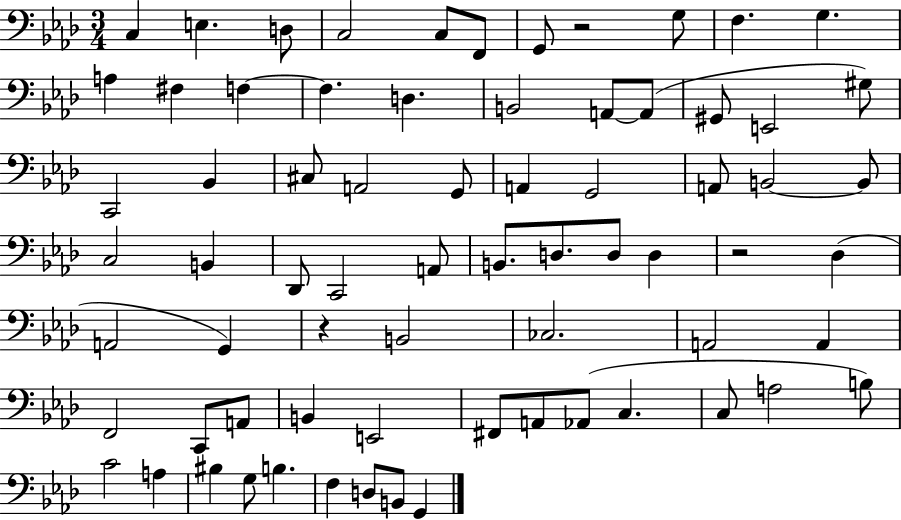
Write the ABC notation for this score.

X:1
T:
M:3/4
L:1/8
K:Ab clef=bass
C,2 =E,3 =D, | C,4 C, F,, | G,, z4 G, | F,3 G,3 |
=A,2 ^F,2 =F,2- | F,3 =D,3 | =B,,4 =A,,- (=A,, | ^G,, =E,,4 ^G,) |
C,,4 B,,2 | ^C, =A,,4 G,, | =A,,2 G,,4 | =A,, =B,,4- =B,, |
C,4 =B,,2 | D,, C,,4 =A,, | =B,,3/2 =D,3/2 =D, =D,2 | z4 (D,2 |
=A,,4 G,,2) | z2 =B,,4 | _C,6 | =A,,4 =A,,2 |
F,,4 C,, =A,, | =B,,2 =E,,4 | ^F,, =A,, (_A,, C,3 | C, =A,4 =B,) |
C4 =A,2 | ^B,2 G, =B,3 | F,2 =D, =B,, G,,2 |]